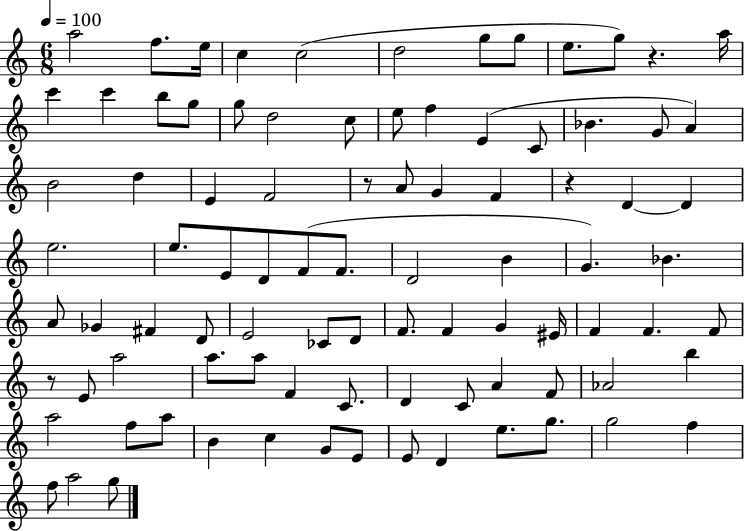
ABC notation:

X:1
T:
M:6/8
L:1/8
Q:1/4=100
K:C
a4 f3/2 e/2 | c2 (c4 | d4 g g | e3/2 g) z3 a/2 |
c'2 c'2 b g | g d4 c | e f2 (E2 C | _B3 G A2) |
B4 d2 | E2 F4 | z A G2 F2 | z2 D2- D2 |
e6 | e3/2 E D (F F3/2 | D4 B2 | G3) _B3 |
A _G2 ^F2 D | E4 _C D | F3/2 F2 G2 ^E/2 | F2 F3 F |
z E a4 | a3/2 a F2 C3/2 | D2 C A2 F | _A4 b2 |
a4 f a | B2 c2 G E | E D2 e3/2 g3/2 | g4 f2 |
f a4 g |]